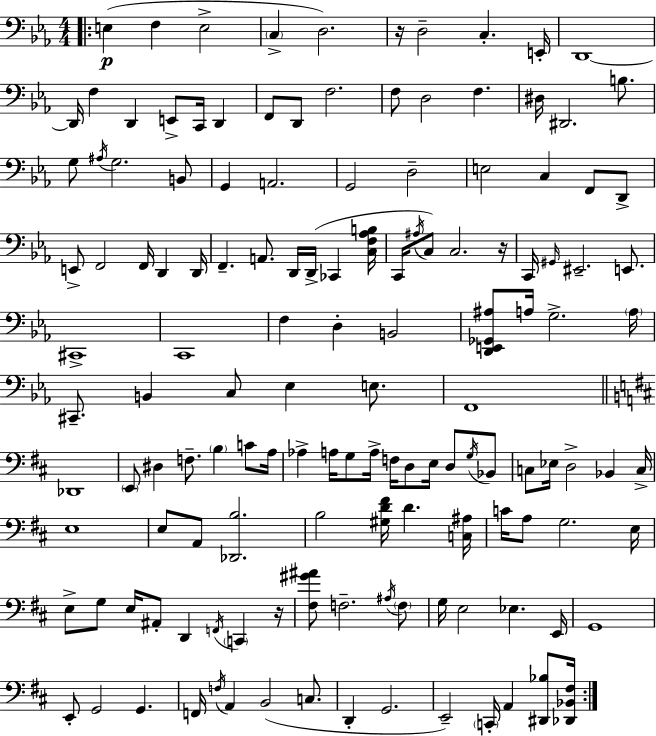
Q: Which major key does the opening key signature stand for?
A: Eb major